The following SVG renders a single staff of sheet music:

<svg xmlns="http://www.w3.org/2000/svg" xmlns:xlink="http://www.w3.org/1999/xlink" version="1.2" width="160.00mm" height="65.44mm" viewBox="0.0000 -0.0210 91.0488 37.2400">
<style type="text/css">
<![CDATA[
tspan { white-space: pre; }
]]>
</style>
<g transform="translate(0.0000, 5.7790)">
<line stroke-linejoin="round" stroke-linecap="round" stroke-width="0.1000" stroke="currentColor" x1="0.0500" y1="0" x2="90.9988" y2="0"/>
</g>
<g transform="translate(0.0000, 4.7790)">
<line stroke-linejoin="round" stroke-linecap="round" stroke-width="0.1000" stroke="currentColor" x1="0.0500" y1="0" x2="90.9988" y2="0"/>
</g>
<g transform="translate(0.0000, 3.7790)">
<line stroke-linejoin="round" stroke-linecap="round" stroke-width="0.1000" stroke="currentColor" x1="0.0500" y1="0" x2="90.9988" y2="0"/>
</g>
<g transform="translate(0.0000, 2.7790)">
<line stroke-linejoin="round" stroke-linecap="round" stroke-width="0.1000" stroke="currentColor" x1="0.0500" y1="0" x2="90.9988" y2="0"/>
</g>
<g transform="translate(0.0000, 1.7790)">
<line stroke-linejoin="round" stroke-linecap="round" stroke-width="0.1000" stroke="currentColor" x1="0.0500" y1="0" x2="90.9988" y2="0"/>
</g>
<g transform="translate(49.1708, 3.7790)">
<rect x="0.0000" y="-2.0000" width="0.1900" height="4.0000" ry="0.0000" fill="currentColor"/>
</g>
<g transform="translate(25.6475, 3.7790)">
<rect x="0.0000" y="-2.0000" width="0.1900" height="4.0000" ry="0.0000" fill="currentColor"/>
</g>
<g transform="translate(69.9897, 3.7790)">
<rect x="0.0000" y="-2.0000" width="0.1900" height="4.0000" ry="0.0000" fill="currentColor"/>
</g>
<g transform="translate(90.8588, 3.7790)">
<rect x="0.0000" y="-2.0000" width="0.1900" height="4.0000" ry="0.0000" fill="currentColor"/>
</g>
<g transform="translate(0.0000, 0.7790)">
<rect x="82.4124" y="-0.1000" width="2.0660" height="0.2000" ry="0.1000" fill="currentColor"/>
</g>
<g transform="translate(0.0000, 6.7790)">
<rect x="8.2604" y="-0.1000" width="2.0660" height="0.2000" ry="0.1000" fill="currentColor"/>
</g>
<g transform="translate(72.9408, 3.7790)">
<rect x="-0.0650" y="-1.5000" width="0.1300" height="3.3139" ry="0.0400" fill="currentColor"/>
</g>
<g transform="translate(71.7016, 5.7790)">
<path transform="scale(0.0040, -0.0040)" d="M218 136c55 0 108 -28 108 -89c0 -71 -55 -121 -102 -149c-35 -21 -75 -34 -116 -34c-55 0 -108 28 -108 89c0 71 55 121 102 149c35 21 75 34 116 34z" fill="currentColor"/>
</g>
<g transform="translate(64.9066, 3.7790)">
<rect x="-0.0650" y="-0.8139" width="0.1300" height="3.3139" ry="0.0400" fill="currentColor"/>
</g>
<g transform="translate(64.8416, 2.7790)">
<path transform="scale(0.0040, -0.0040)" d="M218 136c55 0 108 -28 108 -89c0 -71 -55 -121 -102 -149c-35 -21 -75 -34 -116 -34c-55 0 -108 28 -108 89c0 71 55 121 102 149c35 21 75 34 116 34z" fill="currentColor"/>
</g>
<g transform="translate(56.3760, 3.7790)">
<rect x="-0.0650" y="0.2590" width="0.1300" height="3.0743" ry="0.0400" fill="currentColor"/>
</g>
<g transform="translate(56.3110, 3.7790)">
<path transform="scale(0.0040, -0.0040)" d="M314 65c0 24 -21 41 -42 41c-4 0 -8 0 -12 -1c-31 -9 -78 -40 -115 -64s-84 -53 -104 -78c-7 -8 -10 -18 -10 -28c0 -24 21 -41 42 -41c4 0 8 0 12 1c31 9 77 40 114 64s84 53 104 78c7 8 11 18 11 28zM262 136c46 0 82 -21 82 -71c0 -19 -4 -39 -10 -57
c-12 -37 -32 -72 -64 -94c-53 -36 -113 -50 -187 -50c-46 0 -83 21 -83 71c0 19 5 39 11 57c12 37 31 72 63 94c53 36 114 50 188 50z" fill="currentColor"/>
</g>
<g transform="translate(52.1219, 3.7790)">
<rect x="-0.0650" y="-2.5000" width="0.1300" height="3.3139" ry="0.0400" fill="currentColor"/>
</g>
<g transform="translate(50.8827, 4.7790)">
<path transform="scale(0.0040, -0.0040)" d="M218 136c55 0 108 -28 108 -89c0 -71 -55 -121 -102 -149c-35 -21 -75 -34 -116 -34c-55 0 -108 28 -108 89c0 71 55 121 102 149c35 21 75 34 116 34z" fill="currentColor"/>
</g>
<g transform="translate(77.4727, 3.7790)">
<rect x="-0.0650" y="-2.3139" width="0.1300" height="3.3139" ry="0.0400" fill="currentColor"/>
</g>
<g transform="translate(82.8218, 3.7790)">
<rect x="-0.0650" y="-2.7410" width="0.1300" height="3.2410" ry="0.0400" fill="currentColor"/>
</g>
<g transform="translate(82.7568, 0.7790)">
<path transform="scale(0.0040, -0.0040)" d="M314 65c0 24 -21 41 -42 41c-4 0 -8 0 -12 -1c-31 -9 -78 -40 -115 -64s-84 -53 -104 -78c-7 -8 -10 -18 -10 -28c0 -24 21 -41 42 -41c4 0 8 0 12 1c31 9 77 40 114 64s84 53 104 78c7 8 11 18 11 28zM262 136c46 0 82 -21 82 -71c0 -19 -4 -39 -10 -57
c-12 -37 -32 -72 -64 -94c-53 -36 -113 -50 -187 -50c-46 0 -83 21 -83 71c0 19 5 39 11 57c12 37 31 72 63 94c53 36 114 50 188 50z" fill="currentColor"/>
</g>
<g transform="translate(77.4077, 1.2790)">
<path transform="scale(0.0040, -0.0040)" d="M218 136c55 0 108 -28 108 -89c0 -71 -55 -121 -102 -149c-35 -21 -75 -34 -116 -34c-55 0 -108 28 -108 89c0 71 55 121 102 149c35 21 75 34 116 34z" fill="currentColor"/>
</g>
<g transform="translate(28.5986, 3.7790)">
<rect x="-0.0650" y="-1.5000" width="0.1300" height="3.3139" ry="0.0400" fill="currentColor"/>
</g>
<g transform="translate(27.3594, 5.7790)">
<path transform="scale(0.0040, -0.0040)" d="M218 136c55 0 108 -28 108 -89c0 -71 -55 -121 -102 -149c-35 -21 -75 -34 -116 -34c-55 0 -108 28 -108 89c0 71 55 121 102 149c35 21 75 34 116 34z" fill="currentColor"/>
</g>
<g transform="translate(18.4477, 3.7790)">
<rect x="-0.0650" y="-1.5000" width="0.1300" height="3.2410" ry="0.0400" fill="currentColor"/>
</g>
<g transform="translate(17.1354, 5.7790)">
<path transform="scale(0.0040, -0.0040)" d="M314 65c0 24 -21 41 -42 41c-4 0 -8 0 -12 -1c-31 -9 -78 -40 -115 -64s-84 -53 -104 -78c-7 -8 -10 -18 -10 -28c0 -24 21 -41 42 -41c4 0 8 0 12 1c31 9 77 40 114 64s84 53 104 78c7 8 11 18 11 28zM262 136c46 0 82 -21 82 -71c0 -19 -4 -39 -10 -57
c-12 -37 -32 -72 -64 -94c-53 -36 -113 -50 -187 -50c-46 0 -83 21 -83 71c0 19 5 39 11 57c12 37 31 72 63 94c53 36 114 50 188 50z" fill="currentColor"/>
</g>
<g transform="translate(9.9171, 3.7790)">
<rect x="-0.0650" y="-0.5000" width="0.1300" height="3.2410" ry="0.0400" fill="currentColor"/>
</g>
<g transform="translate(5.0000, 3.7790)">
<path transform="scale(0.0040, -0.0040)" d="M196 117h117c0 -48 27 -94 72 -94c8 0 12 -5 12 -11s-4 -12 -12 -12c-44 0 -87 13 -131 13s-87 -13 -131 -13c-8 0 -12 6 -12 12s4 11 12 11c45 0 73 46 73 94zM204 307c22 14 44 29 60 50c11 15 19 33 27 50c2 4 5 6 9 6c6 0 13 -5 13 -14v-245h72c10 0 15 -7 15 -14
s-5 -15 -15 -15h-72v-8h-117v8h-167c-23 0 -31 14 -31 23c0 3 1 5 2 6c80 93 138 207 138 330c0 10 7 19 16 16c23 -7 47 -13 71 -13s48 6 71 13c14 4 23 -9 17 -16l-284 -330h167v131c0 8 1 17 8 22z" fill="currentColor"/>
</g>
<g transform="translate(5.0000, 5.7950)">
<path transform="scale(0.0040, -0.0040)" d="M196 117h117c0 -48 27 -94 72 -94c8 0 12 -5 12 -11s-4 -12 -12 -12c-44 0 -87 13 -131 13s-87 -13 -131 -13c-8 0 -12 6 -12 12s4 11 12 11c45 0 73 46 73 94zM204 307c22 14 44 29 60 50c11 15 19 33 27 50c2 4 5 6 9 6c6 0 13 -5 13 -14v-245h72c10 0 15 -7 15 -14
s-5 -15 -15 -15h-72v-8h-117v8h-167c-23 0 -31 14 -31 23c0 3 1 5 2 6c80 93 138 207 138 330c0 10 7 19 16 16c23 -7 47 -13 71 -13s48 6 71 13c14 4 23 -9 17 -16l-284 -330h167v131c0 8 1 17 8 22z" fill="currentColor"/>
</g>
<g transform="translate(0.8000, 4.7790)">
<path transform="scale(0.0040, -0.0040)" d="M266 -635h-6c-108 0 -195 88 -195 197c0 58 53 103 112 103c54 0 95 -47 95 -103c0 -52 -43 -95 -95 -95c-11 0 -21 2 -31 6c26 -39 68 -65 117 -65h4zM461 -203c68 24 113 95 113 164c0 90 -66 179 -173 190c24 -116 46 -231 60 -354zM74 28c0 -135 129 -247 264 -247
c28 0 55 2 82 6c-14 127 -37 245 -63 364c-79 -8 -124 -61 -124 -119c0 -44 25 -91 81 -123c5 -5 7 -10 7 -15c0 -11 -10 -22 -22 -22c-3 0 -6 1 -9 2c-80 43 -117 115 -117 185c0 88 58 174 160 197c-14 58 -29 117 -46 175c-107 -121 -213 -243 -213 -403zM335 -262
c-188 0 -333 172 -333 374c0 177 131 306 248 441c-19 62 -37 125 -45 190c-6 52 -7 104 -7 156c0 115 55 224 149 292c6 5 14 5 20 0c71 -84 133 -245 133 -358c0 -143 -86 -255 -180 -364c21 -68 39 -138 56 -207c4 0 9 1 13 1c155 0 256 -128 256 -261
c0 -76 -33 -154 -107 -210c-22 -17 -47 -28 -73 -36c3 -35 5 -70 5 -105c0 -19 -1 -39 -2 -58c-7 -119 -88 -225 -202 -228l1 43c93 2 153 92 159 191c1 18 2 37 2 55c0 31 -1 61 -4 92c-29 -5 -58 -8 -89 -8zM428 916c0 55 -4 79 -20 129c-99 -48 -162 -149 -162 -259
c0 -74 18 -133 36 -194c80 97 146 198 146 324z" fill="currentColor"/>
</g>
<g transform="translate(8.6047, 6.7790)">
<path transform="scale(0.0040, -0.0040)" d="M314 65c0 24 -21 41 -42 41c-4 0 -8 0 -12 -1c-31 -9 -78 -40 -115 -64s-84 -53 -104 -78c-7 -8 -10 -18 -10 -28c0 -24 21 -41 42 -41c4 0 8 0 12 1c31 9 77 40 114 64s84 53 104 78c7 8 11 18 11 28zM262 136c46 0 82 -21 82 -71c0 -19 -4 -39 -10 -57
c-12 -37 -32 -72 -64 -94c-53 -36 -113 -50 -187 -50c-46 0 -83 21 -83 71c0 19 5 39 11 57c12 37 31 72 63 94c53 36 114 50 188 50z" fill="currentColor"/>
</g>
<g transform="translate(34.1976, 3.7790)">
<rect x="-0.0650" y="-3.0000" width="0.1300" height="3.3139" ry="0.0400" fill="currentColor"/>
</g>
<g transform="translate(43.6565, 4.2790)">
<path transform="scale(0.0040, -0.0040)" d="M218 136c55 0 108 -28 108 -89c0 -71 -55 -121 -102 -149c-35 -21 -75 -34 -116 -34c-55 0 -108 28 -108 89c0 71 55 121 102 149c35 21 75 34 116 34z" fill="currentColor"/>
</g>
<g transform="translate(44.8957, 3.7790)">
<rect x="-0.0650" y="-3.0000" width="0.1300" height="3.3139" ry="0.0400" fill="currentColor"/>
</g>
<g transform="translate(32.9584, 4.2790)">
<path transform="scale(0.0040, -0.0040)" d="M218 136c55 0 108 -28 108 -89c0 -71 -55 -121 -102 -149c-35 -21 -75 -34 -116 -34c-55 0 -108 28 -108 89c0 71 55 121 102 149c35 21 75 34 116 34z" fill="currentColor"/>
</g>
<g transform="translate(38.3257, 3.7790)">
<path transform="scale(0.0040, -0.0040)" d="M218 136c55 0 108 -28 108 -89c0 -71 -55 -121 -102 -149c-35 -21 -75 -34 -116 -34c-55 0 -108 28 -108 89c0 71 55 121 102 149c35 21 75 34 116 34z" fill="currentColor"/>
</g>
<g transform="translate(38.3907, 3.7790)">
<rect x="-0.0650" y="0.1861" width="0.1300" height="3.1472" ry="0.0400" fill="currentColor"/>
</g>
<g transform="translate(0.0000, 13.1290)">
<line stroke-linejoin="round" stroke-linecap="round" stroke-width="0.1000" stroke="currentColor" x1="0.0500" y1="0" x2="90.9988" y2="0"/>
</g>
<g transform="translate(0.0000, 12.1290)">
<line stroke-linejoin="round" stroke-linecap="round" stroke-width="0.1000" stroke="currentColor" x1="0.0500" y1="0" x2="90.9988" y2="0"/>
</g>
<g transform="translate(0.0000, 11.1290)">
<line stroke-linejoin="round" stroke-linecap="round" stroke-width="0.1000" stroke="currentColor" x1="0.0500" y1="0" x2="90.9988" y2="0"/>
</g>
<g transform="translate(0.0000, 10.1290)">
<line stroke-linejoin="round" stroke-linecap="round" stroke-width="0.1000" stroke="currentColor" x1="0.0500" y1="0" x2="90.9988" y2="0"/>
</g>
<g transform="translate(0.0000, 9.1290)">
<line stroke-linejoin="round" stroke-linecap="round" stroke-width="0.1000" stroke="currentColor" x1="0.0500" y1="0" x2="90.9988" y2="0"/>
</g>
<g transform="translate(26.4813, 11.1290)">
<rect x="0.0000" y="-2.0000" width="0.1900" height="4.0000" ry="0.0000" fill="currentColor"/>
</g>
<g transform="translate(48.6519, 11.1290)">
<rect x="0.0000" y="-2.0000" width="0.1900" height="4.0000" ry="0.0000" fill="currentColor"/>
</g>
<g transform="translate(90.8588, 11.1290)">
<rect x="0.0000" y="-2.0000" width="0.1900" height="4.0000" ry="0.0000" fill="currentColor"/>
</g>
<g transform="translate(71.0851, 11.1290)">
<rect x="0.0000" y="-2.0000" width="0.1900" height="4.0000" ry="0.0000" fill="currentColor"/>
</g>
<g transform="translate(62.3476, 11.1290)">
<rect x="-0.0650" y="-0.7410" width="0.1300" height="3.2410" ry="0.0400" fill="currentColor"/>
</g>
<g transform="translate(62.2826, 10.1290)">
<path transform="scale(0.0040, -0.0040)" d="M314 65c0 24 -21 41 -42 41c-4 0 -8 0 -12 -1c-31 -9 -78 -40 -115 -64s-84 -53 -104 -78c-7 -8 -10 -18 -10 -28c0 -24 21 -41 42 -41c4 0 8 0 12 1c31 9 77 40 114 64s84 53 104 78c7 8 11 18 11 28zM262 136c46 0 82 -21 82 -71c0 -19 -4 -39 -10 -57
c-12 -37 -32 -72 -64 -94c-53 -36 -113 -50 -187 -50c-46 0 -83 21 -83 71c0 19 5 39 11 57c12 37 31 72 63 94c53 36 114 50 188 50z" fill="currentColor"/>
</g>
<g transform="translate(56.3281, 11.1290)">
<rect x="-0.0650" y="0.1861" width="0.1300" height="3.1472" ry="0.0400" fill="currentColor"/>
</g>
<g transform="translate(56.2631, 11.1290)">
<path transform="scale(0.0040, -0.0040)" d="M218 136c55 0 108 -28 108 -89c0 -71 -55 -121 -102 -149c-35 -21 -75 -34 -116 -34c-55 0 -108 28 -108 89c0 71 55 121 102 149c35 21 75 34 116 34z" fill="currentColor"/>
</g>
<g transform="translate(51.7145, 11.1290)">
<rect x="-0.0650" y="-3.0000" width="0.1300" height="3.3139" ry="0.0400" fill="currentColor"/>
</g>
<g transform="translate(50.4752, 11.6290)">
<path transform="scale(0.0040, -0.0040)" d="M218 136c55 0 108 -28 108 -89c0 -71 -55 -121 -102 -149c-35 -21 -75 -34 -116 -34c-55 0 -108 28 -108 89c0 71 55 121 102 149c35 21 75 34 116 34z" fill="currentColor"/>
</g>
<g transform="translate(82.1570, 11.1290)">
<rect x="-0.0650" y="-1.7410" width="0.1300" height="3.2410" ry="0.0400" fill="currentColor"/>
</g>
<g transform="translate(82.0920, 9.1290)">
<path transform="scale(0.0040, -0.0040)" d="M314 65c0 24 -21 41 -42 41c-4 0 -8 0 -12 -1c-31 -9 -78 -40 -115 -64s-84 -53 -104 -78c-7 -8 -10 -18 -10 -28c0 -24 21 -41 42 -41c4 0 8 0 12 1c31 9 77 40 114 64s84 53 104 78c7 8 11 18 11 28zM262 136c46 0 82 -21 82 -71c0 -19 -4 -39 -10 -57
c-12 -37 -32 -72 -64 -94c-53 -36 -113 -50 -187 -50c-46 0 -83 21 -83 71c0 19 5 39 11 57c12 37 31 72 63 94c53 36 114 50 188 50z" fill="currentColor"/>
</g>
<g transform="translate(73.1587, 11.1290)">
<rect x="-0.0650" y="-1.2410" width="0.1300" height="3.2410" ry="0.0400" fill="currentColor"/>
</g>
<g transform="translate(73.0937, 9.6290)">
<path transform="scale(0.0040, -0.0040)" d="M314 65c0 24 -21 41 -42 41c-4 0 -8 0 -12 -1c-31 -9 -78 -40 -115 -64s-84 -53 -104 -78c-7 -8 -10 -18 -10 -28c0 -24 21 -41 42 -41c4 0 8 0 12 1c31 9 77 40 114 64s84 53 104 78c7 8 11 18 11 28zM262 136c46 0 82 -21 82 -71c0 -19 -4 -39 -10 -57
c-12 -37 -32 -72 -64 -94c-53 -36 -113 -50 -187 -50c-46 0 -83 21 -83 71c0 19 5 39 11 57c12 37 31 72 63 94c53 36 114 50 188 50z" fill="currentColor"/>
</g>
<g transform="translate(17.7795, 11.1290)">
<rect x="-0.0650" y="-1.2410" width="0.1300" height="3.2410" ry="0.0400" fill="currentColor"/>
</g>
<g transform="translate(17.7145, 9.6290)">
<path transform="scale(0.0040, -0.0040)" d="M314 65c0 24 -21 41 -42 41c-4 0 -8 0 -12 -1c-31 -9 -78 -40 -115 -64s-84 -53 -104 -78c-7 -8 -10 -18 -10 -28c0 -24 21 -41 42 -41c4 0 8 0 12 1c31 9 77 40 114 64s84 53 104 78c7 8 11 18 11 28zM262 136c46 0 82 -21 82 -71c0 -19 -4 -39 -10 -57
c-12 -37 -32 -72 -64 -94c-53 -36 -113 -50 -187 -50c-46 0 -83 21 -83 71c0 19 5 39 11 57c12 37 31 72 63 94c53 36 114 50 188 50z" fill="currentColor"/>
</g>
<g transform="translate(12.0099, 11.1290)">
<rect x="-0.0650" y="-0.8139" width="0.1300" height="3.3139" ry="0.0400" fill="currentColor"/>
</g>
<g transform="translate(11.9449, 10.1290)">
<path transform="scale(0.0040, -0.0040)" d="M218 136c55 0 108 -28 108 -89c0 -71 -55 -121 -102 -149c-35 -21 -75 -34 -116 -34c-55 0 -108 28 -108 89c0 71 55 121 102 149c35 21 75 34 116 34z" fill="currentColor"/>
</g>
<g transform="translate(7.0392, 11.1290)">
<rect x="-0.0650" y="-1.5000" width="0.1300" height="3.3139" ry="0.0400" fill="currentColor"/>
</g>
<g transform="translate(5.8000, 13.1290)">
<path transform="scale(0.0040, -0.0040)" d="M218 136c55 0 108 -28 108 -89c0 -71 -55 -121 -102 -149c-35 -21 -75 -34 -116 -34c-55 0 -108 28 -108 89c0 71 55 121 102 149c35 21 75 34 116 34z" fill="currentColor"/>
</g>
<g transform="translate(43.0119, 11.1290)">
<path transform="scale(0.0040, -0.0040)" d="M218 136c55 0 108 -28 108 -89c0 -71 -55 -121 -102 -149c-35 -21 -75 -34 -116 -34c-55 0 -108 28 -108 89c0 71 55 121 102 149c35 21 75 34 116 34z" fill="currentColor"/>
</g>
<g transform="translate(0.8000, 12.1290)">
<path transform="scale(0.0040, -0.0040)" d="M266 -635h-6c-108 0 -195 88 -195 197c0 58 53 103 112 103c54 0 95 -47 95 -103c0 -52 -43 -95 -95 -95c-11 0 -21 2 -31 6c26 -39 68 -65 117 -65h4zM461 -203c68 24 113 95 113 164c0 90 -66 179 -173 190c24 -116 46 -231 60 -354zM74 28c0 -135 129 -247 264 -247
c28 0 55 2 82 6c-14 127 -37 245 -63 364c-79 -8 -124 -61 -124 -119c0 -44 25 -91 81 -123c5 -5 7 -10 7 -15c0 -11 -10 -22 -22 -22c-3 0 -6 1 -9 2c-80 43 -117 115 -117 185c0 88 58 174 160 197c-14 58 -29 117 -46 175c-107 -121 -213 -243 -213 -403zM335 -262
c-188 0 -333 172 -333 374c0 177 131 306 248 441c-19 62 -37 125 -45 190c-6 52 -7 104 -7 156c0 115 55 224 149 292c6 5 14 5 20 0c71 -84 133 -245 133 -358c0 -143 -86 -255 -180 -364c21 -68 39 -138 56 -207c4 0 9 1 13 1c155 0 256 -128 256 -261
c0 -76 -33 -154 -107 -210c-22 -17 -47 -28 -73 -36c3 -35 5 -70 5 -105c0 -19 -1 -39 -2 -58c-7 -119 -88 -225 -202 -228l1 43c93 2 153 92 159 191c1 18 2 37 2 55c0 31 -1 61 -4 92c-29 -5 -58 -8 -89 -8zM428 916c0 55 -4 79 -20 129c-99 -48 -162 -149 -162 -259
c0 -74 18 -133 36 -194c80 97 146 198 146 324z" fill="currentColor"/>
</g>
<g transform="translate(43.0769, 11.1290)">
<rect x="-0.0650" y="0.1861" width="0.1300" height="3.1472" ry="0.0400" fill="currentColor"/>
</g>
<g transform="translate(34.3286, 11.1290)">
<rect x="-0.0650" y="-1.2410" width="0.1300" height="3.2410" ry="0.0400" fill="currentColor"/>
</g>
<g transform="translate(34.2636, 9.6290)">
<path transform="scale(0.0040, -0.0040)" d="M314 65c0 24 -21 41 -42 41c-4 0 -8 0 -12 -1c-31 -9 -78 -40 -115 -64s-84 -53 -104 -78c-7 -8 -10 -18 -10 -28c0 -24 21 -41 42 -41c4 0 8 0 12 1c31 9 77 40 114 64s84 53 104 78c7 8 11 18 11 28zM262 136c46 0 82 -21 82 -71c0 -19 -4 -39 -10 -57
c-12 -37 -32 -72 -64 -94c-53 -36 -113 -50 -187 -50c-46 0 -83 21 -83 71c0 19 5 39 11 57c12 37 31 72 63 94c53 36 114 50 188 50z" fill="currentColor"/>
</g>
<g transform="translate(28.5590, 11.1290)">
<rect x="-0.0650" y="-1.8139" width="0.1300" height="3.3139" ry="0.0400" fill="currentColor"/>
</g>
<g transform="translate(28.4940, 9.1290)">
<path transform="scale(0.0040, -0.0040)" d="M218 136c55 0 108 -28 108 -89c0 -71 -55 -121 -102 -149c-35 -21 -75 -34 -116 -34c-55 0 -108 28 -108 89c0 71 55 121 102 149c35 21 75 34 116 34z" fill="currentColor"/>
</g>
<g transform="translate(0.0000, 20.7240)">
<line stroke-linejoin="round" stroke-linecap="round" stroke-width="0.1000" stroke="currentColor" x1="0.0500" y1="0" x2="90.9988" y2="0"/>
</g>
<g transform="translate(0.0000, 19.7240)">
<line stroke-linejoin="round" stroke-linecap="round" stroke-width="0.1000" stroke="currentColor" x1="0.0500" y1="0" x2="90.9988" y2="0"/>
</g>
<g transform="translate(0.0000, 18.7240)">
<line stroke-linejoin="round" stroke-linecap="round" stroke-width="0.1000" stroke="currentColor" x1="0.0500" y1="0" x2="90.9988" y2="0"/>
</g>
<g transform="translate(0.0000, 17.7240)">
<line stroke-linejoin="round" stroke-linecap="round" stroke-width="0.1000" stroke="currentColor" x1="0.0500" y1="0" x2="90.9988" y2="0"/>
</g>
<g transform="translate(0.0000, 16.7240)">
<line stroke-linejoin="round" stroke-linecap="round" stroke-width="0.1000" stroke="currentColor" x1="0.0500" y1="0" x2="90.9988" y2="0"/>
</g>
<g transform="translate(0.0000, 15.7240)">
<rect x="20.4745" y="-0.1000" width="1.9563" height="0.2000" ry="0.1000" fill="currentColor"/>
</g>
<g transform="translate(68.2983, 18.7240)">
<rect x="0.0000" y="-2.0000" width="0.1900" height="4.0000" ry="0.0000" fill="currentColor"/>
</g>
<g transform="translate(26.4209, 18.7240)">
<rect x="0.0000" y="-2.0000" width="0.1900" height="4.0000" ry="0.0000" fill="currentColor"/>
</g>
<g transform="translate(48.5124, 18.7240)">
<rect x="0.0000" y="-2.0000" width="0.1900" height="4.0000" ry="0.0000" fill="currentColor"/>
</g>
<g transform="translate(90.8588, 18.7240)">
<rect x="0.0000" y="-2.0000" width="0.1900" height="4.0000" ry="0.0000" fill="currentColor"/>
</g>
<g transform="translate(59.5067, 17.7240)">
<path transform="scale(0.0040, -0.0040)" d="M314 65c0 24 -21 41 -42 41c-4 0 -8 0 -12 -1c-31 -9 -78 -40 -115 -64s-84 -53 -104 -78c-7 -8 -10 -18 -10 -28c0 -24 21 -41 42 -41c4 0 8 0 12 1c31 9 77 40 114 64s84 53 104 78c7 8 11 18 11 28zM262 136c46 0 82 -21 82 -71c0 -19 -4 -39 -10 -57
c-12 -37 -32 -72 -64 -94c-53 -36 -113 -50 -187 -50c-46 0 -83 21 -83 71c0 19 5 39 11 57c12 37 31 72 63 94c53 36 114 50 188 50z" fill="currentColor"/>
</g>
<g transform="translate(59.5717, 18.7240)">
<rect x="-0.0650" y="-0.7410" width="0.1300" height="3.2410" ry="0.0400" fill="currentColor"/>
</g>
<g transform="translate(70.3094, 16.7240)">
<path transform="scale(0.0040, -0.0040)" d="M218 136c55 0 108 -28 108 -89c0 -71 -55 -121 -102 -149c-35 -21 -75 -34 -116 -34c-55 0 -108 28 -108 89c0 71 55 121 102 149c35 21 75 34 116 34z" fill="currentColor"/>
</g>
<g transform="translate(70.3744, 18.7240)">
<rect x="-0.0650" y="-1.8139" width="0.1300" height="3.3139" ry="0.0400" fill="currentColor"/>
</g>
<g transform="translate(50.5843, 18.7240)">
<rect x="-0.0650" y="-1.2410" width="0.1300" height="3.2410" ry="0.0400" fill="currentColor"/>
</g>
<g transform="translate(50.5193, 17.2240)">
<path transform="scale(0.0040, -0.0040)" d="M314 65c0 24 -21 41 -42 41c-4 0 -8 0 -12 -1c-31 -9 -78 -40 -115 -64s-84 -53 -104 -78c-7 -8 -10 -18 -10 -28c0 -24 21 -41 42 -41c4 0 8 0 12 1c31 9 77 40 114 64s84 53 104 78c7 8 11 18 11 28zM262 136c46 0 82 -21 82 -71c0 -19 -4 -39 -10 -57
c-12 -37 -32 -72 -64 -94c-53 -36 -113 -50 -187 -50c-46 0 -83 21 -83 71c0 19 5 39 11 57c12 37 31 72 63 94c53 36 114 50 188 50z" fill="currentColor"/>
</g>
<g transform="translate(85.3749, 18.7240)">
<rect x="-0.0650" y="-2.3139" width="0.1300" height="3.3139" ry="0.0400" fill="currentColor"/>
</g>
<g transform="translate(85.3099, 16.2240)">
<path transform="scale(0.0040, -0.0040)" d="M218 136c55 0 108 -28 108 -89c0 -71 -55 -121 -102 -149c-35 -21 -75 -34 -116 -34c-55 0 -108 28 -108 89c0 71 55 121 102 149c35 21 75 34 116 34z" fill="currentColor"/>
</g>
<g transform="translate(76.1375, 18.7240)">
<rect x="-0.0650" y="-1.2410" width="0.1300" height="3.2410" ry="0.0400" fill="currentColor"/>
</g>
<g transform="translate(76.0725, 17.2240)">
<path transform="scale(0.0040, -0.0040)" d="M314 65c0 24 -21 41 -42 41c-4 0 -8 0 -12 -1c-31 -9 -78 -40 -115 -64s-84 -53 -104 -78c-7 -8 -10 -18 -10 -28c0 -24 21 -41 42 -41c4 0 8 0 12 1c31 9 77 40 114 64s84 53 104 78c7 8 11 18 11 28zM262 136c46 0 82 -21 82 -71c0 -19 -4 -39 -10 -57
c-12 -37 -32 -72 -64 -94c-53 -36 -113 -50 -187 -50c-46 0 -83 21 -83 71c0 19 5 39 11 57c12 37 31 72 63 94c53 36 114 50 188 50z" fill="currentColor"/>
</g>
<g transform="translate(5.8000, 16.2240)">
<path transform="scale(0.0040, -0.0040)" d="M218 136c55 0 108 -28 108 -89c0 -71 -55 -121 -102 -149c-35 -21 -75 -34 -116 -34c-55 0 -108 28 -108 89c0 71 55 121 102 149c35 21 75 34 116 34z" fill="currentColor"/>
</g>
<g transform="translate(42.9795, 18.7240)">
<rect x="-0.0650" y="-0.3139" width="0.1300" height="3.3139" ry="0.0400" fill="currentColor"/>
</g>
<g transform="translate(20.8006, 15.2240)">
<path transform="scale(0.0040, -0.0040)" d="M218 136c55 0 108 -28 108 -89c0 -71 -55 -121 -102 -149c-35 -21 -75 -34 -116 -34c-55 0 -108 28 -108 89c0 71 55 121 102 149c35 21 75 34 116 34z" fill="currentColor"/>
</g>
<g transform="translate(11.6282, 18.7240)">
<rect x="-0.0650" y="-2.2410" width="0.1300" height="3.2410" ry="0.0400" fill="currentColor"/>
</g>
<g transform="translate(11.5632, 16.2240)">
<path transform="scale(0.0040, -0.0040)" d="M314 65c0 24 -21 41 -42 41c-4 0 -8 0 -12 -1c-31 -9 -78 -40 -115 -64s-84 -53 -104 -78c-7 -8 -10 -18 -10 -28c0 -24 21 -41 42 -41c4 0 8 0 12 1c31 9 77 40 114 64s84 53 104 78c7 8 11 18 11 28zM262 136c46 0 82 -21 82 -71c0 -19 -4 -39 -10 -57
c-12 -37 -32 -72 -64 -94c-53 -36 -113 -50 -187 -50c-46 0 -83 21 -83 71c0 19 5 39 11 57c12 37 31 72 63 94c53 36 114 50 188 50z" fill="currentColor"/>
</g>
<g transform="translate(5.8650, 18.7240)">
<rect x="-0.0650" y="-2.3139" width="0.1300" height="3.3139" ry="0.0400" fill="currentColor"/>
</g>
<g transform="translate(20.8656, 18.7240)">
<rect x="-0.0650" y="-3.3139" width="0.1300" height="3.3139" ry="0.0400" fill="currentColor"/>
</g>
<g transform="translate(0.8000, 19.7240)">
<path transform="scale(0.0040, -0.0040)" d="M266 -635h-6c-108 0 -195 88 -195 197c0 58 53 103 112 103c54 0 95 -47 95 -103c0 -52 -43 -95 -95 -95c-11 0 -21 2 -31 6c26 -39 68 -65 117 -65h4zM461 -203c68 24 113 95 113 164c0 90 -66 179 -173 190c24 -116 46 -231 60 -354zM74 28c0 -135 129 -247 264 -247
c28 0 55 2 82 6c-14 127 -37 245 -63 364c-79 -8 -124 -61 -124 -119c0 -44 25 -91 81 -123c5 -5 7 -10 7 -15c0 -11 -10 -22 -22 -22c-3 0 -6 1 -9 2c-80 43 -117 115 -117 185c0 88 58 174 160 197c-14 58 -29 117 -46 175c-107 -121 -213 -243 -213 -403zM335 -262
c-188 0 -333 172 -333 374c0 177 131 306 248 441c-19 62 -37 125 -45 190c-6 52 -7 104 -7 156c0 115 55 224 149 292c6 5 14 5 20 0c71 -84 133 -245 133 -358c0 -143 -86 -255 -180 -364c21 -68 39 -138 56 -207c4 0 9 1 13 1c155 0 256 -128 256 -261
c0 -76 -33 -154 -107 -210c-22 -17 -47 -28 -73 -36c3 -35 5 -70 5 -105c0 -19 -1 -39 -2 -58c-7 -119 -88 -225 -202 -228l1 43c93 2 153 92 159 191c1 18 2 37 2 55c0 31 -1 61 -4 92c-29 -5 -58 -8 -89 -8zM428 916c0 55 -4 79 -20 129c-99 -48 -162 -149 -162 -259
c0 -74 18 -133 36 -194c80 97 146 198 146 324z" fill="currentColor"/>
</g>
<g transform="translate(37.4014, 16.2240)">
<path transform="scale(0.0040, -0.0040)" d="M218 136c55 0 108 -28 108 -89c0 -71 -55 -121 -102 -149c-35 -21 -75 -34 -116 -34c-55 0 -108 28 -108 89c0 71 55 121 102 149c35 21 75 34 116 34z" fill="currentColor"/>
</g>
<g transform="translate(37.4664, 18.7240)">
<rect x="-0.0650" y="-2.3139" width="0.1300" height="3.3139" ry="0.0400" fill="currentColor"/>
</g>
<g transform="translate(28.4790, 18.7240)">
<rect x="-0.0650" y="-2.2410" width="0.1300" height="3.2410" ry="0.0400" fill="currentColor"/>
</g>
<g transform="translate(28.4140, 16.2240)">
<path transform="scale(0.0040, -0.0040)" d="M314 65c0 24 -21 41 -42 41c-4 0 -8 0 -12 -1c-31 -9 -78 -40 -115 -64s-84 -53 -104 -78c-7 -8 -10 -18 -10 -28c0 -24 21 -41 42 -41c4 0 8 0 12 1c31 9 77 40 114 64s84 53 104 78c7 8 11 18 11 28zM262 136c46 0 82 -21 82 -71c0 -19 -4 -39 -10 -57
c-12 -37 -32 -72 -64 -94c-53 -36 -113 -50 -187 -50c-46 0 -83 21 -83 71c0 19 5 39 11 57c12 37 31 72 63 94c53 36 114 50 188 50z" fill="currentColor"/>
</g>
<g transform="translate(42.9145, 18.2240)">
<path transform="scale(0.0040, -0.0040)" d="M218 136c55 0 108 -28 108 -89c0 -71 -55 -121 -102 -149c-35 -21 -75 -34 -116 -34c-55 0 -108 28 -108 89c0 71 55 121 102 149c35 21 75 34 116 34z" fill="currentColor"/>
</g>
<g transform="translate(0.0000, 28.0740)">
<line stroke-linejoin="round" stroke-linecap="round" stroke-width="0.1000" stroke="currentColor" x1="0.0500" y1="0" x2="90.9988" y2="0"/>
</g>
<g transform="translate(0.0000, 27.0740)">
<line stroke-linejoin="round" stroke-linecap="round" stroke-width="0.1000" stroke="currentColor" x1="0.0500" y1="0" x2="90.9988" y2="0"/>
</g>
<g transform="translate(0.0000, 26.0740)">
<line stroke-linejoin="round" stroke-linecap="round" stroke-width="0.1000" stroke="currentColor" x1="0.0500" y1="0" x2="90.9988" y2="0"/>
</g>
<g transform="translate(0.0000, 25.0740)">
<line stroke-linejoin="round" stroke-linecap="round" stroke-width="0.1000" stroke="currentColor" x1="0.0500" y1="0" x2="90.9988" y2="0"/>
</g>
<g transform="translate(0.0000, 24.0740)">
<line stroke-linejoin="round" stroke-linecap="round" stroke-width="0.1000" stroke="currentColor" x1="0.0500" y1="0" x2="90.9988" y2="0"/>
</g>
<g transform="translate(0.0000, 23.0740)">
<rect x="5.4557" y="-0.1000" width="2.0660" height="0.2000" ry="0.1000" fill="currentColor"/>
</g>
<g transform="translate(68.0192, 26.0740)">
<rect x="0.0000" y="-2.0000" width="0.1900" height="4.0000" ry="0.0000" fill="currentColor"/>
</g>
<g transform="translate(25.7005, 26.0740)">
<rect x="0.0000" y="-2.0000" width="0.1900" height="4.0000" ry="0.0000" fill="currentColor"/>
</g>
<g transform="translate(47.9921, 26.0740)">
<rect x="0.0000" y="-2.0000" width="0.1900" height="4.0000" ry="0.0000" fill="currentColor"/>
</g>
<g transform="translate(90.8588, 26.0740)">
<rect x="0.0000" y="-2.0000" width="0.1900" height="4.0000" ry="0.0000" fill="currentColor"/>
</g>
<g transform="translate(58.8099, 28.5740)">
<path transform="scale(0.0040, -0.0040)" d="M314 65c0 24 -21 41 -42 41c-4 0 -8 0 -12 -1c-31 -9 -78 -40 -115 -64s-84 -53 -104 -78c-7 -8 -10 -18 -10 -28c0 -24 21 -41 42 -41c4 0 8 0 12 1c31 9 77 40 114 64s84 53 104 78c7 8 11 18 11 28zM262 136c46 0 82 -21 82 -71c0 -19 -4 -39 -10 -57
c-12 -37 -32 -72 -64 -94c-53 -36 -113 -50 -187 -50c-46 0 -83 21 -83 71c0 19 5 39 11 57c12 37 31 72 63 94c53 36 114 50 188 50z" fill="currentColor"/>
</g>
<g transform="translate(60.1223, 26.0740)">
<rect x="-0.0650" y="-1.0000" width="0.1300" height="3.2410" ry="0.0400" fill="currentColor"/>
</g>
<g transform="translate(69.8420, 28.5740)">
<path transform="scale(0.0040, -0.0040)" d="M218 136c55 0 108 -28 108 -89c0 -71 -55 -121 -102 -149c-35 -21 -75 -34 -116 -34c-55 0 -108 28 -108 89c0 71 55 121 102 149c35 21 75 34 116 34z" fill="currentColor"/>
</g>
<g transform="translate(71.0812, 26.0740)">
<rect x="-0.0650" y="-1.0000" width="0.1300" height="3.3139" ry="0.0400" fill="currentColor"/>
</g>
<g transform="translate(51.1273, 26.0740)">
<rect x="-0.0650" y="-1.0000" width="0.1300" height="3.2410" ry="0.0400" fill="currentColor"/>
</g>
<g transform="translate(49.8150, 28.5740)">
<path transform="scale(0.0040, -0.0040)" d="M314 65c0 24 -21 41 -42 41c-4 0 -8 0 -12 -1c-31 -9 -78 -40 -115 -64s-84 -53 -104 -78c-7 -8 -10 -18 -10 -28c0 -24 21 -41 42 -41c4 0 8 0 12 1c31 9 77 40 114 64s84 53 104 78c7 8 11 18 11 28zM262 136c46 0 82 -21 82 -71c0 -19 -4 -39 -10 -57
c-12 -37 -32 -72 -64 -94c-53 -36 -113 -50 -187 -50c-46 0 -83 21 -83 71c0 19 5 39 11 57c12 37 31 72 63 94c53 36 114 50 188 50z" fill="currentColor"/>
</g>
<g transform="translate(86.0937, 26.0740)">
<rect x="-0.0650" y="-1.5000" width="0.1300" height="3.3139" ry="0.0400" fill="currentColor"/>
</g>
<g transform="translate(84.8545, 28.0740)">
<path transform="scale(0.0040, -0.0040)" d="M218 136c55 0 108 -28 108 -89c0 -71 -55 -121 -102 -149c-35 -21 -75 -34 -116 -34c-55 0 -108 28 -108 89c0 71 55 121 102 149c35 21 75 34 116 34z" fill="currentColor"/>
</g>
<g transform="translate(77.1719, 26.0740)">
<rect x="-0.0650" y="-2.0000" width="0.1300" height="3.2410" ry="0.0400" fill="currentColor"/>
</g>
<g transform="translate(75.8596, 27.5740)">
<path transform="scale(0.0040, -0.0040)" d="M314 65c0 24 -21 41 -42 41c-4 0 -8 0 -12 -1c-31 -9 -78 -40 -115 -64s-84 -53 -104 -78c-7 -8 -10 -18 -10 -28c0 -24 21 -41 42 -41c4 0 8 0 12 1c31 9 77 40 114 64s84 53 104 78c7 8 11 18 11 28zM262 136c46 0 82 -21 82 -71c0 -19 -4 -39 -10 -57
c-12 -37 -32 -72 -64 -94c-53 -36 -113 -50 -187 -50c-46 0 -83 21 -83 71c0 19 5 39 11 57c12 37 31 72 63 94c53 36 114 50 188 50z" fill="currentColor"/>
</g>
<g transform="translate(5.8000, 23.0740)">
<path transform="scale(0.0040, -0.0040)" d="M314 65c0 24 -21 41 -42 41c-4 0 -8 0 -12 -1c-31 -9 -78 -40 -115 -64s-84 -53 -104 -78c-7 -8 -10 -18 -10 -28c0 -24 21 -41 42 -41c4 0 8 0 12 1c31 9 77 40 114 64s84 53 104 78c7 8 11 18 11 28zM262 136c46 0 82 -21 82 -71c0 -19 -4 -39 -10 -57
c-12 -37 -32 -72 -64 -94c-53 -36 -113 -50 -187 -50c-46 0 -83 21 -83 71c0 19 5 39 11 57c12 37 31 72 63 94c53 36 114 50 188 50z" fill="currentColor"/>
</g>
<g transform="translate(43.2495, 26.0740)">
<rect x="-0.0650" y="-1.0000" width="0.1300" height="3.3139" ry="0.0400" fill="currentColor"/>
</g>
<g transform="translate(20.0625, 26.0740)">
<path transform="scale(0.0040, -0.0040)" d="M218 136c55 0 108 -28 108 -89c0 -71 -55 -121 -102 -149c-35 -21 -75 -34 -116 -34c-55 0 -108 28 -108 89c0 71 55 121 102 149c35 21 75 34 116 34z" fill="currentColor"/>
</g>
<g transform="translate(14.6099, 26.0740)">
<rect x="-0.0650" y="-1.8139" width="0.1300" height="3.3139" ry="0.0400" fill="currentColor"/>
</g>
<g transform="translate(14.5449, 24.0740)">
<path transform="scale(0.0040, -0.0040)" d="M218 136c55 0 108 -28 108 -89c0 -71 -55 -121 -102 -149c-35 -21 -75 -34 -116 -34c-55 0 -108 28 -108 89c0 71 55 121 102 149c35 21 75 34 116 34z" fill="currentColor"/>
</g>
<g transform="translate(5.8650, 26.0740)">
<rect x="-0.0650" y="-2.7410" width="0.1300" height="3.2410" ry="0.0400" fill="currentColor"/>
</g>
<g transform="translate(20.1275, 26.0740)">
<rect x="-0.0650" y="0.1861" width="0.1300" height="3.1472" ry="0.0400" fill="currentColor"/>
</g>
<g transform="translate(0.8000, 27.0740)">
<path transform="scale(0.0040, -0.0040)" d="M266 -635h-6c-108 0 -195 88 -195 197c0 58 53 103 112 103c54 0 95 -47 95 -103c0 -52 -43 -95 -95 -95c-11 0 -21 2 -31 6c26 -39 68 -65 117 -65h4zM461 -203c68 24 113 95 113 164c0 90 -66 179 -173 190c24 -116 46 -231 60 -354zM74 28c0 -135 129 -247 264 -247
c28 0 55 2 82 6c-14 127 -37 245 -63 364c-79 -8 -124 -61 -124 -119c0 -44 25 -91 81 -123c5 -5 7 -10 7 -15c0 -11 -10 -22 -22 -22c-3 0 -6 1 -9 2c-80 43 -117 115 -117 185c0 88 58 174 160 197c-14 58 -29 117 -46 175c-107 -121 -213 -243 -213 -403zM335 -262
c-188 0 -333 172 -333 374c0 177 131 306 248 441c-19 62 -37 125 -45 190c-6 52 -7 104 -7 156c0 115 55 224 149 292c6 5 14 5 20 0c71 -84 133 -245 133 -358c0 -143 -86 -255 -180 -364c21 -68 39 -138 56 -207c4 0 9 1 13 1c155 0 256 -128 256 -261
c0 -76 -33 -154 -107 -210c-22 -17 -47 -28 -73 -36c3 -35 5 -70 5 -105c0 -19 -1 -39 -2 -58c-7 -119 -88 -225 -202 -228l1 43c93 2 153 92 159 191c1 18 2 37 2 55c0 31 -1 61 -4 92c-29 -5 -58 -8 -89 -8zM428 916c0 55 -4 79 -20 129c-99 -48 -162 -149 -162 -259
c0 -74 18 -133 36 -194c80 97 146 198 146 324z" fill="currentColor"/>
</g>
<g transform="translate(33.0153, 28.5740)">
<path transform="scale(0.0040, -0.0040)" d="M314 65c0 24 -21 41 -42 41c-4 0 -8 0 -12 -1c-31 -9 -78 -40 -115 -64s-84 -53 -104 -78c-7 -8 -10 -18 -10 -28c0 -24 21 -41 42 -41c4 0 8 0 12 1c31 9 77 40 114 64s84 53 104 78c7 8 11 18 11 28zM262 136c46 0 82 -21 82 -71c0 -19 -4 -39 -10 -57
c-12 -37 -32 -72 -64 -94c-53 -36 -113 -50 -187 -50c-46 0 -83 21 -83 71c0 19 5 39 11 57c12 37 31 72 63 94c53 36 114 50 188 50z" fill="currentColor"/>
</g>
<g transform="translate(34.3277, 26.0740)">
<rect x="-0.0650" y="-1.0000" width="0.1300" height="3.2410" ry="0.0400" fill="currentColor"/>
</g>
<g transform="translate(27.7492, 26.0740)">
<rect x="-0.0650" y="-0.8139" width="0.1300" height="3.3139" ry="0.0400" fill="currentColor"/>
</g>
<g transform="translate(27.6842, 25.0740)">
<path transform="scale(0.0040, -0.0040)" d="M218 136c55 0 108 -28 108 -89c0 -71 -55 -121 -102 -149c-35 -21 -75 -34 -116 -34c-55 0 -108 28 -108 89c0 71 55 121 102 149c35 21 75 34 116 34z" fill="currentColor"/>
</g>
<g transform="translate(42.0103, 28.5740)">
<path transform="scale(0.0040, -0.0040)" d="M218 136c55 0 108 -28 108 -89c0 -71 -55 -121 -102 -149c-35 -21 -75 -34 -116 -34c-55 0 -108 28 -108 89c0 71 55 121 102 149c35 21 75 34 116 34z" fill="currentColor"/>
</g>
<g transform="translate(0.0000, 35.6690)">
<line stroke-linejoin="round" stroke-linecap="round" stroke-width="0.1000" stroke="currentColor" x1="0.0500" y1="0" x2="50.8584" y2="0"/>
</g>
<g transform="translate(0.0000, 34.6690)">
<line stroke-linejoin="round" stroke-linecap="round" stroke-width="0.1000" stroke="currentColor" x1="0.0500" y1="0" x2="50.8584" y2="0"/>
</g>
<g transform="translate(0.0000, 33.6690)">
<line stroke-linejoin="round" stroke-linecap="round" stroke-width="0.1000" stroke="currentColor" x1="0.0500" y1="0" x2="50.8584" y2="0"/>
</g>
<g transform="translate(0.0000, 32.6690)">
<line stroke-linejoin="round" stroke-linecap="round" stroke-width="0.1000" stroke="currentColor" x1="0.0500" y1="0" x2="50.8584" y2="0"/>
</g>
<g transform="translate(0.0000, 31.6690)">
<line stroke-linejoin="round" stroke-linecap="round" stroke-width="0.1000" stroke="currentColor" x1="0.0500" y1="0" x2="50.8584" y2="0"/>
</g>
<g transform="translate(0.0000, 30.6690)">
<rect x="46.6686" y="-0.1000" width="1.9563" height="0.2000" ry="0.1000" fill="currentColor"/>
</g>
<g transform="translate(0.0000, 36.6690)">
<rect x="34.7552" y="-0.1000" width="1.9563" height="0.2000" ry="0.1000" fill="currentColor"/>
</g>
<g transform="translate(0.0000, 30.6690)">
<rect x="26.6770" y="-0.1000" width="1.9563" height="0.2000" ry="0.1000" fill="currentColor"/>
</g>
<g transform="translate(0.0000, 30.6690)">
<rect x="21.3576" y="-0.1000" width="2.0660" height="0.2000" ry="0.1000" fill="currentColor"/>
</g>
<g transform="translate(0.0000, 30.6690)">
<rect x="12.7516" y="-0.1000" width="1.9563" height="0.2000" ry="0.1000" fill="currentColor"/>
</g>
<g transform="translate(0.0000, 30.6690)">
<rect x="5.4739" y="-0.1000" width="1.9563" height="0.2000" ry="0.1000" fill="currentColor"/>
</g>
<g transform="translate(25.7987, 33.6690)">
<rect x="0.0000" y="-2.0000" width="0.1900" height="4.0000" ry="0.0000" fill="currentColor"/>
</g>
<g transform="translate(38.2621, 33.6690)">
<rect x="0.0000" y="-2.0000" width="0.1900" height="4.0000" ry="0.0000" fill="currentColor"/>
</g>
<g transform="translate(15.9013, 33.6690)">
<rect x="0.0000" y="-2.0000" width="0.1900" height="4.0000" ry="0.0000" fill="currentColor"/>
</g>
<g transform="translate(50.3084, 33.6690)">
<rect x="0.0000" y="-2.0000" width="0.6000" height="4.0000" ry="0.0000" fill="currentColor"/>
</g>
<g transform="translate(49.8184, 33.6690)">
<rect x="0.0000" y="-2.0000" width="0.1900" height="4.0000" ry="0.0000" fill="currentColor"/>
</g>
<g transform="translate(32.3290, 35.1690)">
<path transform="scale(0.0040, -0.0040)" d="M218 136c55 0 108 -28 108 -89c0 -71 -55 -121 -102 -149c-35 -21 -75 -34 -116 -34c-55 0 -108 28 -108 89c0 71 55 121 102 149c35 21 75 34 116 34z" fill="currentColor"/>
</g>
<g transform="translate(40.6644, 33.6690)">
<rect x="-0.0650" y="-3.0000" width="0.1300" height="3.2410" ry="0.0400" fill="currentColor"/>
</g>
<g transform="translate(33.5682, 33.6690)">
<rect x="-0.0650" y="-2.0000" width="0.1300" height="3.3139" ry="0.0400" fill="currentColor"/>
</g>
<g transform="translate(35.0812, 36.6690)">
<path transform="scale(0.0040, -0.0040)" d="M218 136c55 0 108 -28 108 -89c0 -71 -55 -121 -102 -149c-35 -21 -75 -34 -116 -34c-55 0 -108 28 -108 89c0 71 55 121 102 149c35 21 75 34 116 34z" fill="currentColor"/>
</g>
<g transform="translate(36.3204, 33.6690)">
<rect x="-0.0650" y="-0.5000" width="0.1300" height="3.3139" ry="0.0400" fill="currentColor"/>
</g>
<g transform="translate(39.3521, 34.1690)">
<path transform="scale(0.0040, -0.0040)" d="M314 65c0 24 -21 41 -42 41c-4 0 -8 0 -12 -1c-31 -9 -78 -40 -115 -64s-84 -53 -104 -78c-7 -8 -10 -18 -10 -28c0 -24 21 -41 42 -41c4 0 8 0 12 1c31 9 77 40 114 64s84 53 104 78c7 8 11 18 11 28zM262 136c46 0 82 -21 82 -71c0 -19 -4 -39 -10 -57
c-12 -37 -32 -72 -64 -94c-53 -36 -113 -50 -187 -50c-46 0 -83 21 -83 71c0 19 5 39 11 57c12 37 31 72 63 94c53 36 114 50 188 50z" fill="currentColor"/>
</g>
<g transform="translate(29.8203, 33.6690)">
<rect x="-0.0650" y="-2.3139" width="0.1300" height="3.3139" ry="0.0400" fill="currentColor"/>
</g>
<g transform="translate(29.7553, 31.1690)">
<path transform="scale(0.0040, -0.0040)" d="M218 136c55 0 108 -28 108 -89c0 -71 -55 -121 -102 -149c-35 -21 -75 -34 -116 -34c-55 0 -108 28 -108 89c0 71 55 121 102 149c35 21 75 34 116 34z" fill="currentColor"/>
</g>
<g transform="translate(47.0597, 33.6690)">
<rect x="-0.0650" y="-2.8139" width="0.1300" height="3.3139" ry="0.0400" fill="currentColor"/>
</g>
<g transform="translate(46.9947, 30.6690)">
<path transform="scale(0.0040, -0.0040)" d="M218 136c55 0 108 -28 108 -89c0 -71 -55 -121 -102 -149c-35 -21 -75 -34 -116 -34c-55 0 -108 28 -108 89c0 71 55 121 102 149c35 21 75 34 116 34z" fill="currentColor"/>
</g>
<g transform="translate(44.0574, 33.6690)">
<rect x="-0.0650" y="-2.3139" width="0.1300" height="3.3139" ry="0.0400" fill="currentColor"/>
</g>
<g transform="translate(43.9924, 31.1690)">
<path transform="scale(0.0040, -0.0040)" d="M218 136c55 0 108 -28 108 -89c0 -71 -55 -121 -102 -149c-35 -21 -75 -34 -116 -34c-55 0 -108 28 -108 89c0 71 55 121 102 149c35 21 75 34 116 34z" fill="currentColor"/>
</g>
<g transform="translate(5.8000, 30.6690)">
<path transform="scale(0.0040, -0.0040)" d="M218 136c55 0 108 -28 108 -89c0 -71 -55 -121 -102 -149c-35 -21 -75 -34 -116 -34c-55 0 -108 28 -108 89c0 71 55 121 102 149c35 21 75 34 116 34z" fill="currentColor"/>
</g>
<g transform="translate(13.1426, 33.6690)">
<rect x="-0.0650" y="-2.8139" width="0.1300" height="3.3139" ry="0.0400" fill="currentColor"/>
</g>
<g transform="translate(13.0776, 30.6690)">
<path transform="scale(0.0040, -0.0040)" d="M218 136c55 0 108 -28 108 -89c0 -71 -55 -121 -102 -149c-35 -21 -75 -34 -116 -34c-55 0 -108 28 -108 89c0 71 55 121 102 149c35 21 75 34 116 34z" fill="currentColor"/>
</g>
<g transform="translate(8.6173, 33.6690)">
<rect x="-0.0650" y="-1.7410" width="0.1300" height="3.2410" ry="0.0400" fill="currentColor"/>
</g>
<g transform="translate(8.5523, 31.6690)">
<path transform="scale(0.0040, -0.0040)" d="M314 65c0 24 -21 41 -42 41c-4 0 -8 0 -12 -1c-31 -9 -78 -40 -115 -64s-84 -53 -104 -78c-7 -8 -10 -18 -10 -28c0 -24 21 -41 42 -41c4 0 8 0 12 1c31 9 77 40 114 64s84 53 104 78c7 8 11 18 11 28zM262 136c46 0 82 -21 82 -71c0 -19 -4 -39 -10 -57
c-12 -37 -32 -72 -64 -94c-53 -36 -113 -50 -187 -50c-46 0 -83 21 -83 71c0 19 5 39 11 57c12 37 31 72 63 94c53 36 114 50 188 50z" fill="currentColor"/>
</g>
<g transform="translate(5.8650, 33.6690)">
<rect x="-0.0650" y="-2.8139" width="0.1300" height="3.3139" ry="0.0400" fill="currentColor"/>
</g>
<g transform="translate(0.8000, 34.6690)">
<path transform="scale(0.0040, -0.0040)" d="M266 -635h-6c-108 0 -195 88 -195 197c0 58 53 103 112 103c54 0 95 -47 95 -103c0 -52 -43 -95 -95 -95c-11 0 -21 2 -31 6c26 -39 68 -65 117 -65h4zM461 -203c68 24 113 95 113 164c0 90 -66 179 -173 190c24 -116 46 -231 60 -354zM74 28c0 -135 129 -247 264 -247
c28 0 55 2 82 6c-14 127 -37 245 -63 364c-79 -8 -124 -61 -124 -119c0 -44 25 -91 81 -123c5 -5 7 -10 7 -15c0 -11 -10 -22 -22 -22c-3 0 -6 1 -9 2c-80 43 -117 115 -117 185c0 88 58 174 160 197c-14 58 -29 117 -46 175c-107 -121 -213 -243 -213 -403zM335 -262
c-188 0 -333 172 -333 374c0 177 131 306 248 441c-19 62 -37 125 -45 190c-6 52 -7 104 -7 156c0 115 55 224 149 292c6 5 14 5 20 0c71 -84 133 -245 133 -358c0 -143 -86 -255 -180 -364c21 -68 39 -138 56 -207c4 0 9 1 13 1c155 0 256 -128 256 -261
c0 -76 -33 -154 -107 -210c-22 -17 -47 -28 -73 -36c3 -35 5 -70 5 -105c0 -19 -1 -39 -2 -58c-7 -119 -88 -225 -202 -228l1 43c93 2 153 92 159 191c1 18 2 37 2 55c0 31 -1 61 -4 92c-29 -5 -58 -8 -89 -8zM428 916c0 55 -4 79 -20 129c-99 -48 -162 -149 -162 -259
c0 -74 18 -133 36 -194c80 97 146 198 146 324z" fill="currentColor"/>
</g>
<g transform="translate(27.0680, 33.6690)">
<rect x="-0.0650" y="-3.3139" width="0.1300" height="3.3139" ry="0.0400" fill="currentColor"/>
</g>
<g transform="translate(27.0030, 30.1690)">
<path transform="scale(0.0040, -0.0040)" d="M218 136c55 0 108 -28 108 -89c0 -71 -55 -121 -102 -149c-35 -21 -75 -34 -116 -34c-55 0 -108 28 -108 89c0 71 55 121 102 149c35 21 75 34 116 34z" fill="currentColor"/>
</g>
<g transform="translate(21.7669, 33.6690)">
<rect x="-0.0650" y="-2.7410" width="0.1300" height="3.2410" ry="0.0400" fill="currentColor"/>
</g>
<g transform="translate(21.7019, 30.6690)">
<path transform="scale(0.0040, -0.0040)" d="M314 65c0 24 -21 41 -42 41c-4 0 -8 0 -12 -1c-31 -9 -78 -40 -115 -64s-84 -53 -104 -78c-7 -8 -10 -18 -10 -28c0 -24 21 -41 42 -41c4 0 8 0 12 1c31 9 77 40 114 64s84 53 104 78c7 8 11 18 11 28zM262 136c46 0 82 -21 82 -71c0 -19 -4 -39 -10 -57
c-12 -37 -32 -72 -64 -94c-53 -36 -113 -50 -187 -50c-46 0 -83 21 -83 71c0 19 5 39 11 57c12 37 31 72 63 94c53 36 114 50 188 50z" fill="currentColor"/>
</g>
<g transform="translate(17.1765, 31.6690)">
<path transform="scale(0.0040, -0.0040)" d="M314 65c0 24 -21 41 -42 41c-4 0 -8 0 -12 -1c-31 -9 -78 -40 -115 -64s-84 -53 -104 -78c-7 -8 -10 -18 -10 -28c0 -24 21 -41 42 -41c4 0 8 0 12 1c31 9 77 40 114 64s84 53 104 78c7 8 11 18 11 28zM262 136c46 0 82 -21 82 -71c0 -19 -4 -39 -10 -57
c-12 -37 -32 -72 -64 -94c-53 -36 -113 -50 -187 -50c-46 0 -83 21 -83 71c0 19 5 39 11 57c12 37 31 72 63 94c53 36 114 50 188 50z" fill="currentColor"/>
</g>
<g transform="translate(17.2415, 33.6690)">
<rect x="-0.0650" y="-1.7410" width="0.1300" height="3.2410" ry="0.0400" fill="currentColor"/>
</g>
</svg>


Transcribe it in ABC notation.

X:1
T:
M:4/4
L:1/8
K:C
C4 E4 | E2 A2 B2 A2 | G2 B4 d2 | E2 g2 a4 |
E2 d2 e4 | f2 e4 B2 | A2 B2 d4 | e4 f4 |
g2 g4 b2 | g4 g2 c2 | e4 d4 | f2 e4 g2 |
a4 f2 B2 | d2 D4 D2 | D4 D4 | D2 F4 E2 |
a2 f4 a2 | f4 a4 | b2 g2 F2 C2 | A4 g2 a2 |]